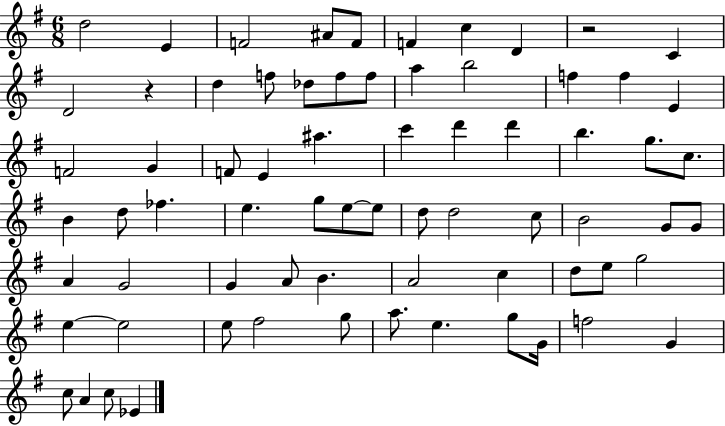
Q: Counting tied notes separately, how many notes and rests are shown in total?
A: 71